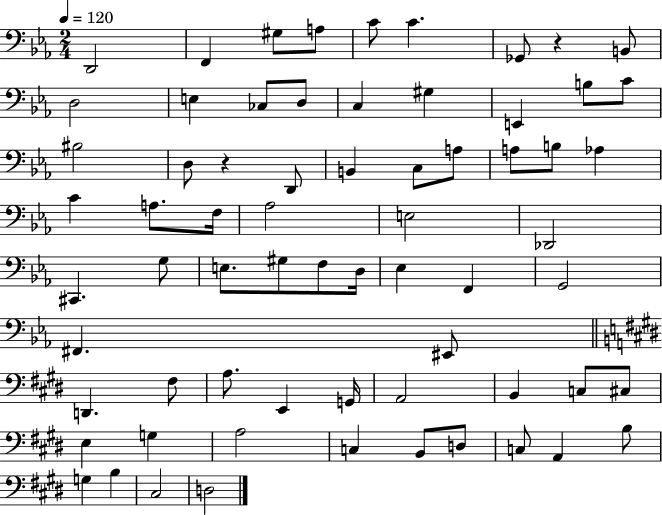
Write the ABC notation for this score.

X:1
T:
M:2/4
L:1/8
Q:1/4=120
K:Eb clef=bass
D,,4 | F,,2 ^G, =A, | C C3 | _G,, z2 =B,, |
D,4 | =E,2 _C, D, | C,2 ^G,2 | =E,,2 =B, C |
^B,4 | D, z2 D,, | =B,,2 C, =A, | =A, =B, _A,2 |
C2 =A,3/2 F,/2 | A,4 | =E,4 | _D,,4 |
^C,,3 G, | =E,3/2 ^G, F, D,/2 | E,2 F,,2 | G,,4 |
^F,,3 ^E,, ||
K:E clef=bass
=D,,3 F, | A,3/2 E,,2 =G,,/2 | A,,4 | B,,2 =C, ^C, |
E,2 =G,2 | A,4 | =C,2 B,, =D, | =C, A,,2 B, |
=G,2 B,2 | C,4 | =D,4 |]